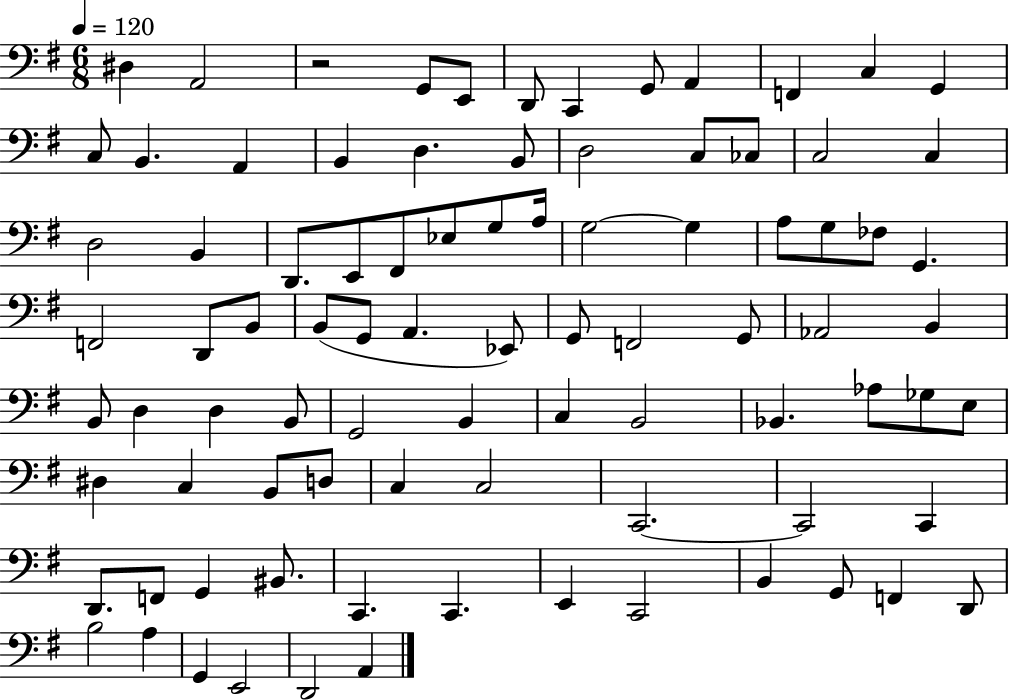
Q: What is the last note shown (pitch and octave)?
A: A2